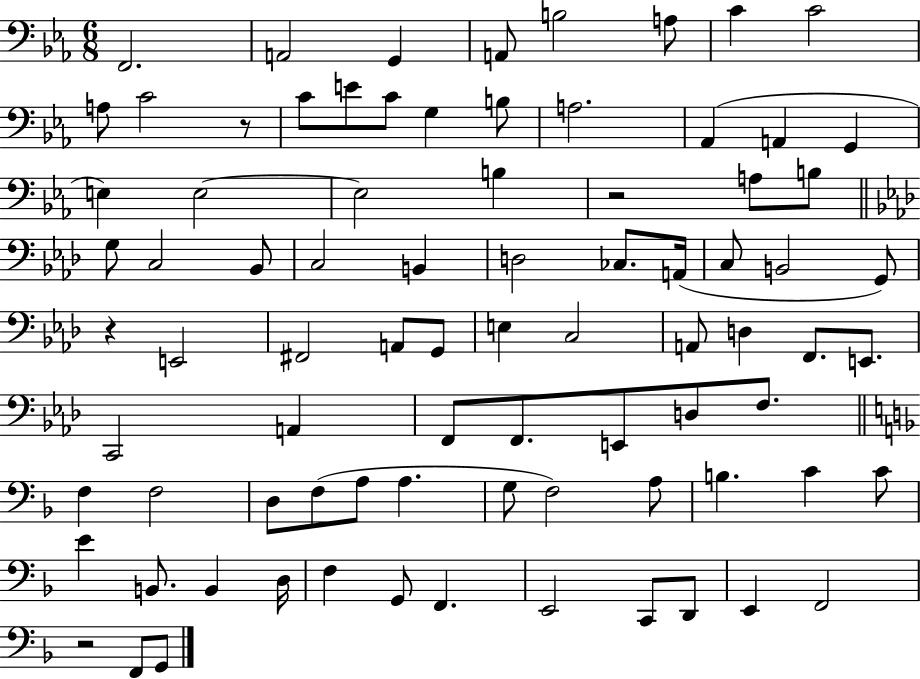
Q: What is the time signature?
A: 6/8